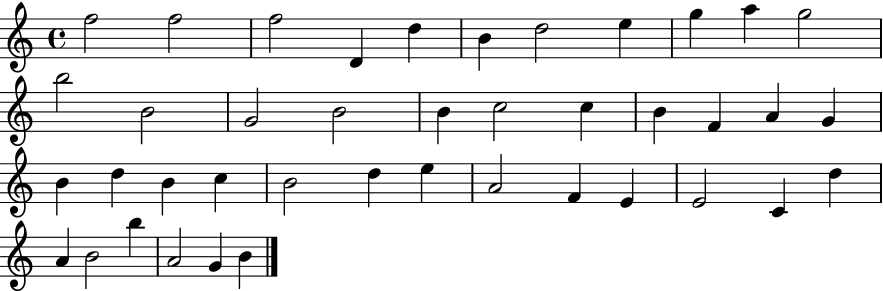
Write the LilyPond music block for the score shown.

{
  \clef treble
  \time 4/4
  \defaultTimeSignature
  \key c \major
  f''2 f''2 | f''2 d'4 d''4 | b'4 d''2 e''4 | g''4 a''4 g''2 | \break b''2 b'2 | g'2 b'2 | b'4 c''2 c''4 | b'4 f'4 a'4 g'4 | \break b'4 d''4 b'4 c''4 | b'2 d''4 e''4 | a'2 f'4 e'4 | e'2 c'4 d''4 | \break a'4 b'2 b''4 | a'2 g'4 b'4 | \bar "|."
}